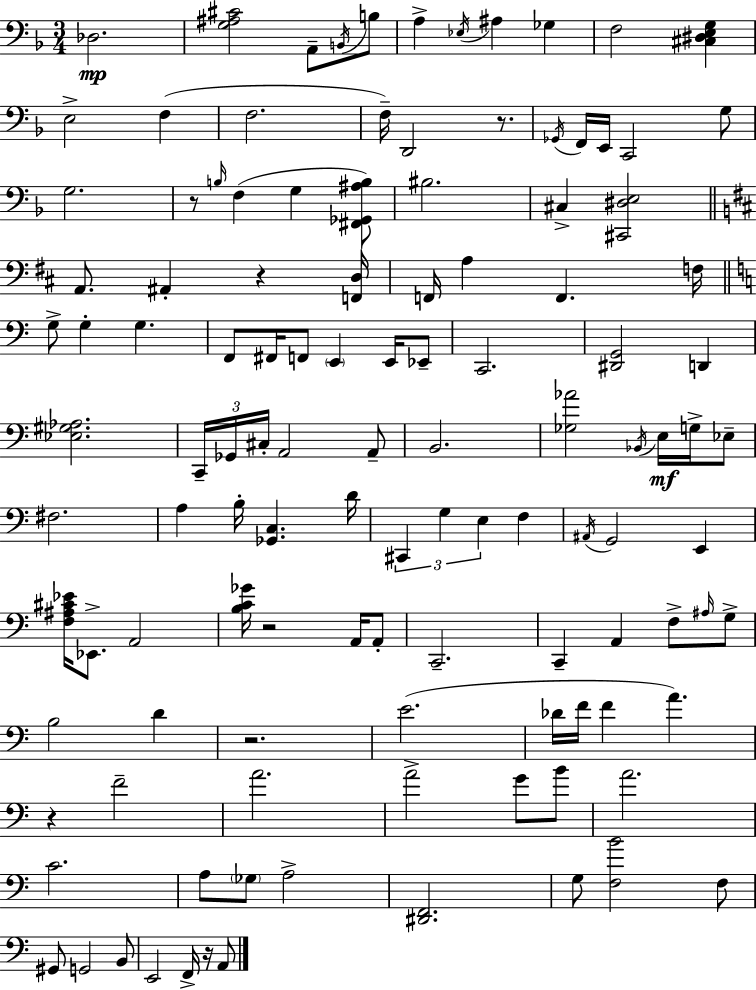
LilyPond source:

{
  \clef bass
  \numericTimeSignature
  \time 3/4
  \key f \major
  des2.\mp | <g ais cis'>2 a,8-- \acciaccatura { b,16 } b8 | a4-> \acciaccatura { ees16 } ais4 ges4 | f2 <cis dis e g>4 | \break e2-> f4( | f2. | f16--) d,2 r8. | \acciaccatura { ges,16 } f,16 e,16 c,2 g8 | \break g2. | r8 \grace { b16 }( f4 g4 <fis, ges, ais b>8) | bis2. | cis4-> <cis, dis e>2 | \break \bar "||" \break \key d \major a,8. ais,4-. r4 <f, d>16 | f,16 a4 f,4. f16 | \bar "||" \break \key c \major g8-> g4-. g4. | f,8 fis,16 f,8 \parenthesize e,4 e,16 ees,8-- | c,2. | <dis, g,>2 d,4 | \break <ees gis aes>2. | \tuplet 3/2 { c,16-- ges,16 cis16-. } a,2 a,8-- | b,2. | <ges aes'>2 \acciaccatura { bes,16 }\mf e16 g16-> ees8-- | \break fis2. | a4 b16-. <ges, c>4. d'16 | \tuplet 3/2 { cis,4 g4 e4 } f4 | \acciaccatura { ais,16 } g,2 e,4 | \break <f ais cis' ees'>16 ees,8.-> a,2 | <b c' ges'>16 r2 a,16 a,8-. | c,2.-- | c,4-- a,4 f8-> \grace { ais16 } g8-> | \break b2 d'4 | r2. | e'2.( | des'16 f'16 f'4 a'4.) | \break r4 f'2-- | a'2. | a'2-> g'8 b'8 | a'2. | \break c'2. | a8 \parenthesize ges8 a2-> | <dis, f,>2. | g8 <f b'>2 f8 | \break gis,8 g,2 b,8 | e,2 f,16-> r16 a,8 | \bar "|."
}